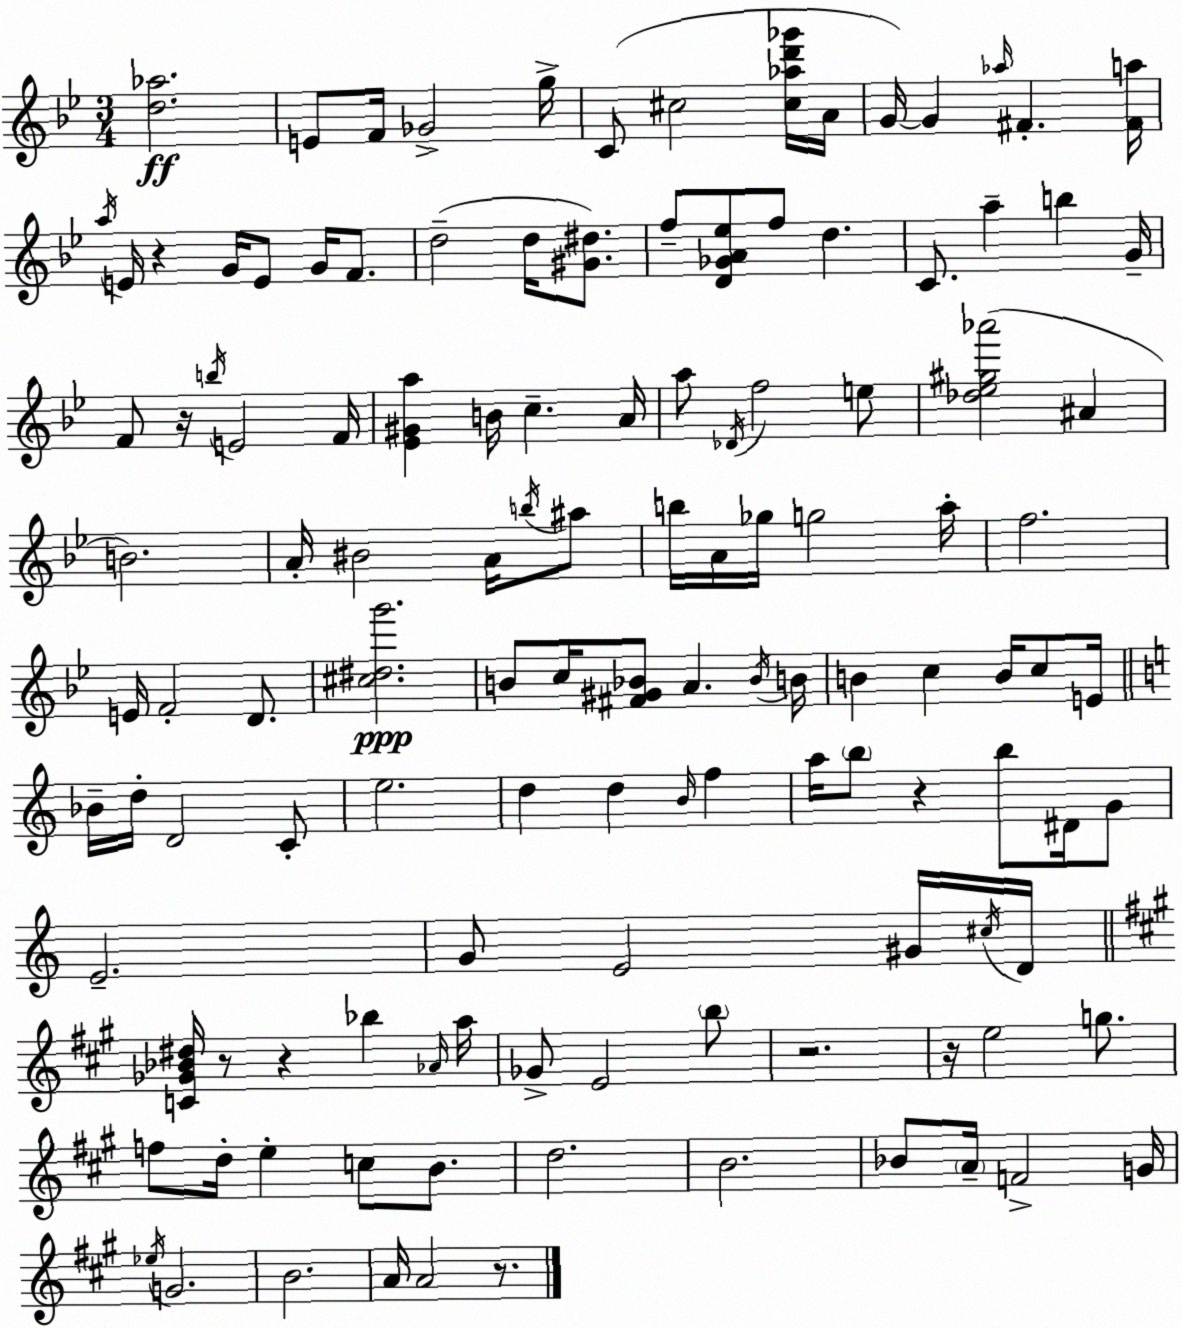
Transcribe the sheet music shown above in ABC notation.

X:1
T:
M:3/4
L:1/8
K:Gm
!ff![d_a]6 | =E F/2 !accent!_G4 !accent!=g/2 | (C ^c4 [^c_ad'_g']/2 =A/2 | G/2-) G2 {_a/2} .^F3 [^F=a]/2 |
{/a/2} =E/2 z2 G/2 =E G/2 F3/2 | (!tenuto!d4 d/2 [^G^d]3/2) | !tenuto!f [D_GAe] f d3 | C3/2 !tenuto!a2 =b2 !tenuto!G/2 |
F z/2 {/=b/2} =E4 F/2 | [E^Ga]2 =B/2 !tenuto!c3 A/2 | a {/_D/2} f4 =e | ([_de^g_a']4 ^A2 |
=B6) | .A/2 ^B4 A/2 {/=b/2} ^a | =b/2 A/2 _g/2 =g4 .a/2 | f6 |
=E/2 .F4 D3/2 | !ppp![^c^dg']6 | =B c/2 [^F^G_B] A3 {/_B/2} =B/2 | =B2 c2 =B/2 c =E/2 ||
K:C
!tenuto!_B/2 .d/2 D4 .C | e6 | d2 d2 {B/2} f2 | a/2 b z2 b ^D/2 G |
!tenuto!E6 | G E4 ^G/2 {/^c/2} D/2 ||
K:A
[=C_G_B^d]/2 z z2 _b2 {_A/2} =a/2 | !accent!_G E4 b | z6 | z/2 e4 =g3/2 |
=f .d/2 .e2 =c B3/2 | d6 | B6 | _B !tenuto!A/2 !accent!=F4 =G/2 |
{/_e/2} =G6 | B6 | A/2 A4 z3/2 |]